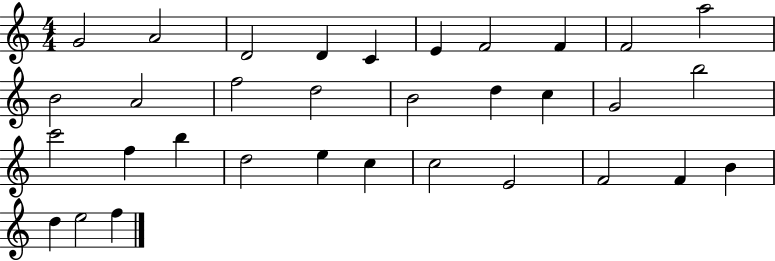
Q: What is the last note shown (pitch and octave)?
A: F5